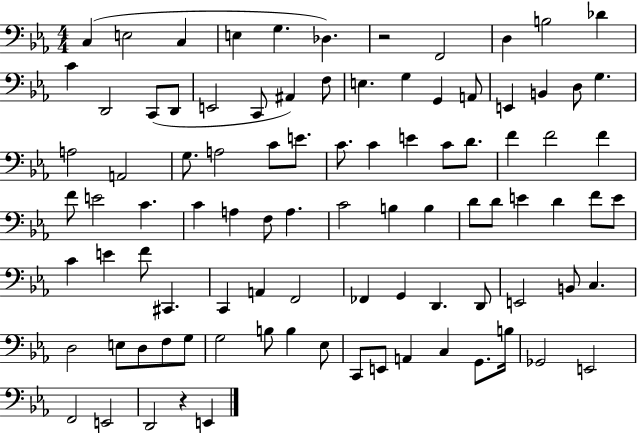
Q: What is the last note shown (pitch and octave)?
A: E2